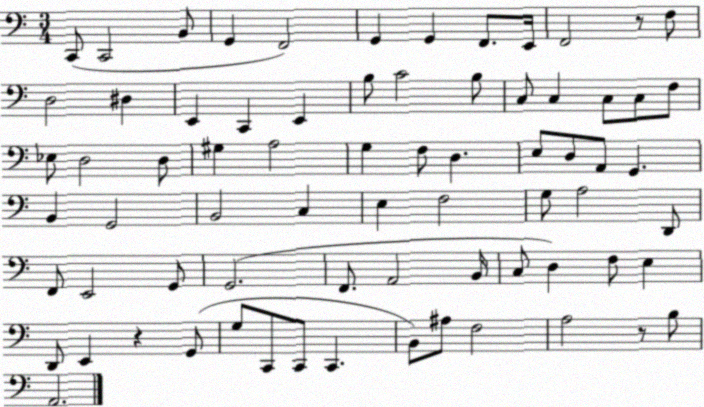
X:1
T:
M:3/4
L:1/8
K:C clef=bass
(C,, C,,4 B,, | G,,2 F,,4) | G,,2 G,,2 F,,3/2 E,,/2 | F,,4 z F, |
D,4 ^D,2 | E,,2 C,,2 E,,2 | B, C4 B, | C, C,2 C, C, F, |
_E, D,4 D, | ^G,2 A,4 | G,2 F, D,3 | E, D, A,, G,,3 |
B,,2 G,,4 | B,,4 C,2 | E,2 F,4 | G, A,4 D,, |
F,, E,,4 G,, | (G,,6 | F,,3/2 A,,4 B,,/2 | C, D,2) F, E,2 |
D,, E,,2 z2 (G,, | G, C,, C,, C,,3 | B,,) ^A, F,4 | A,4 z B, |
A,,6 |]